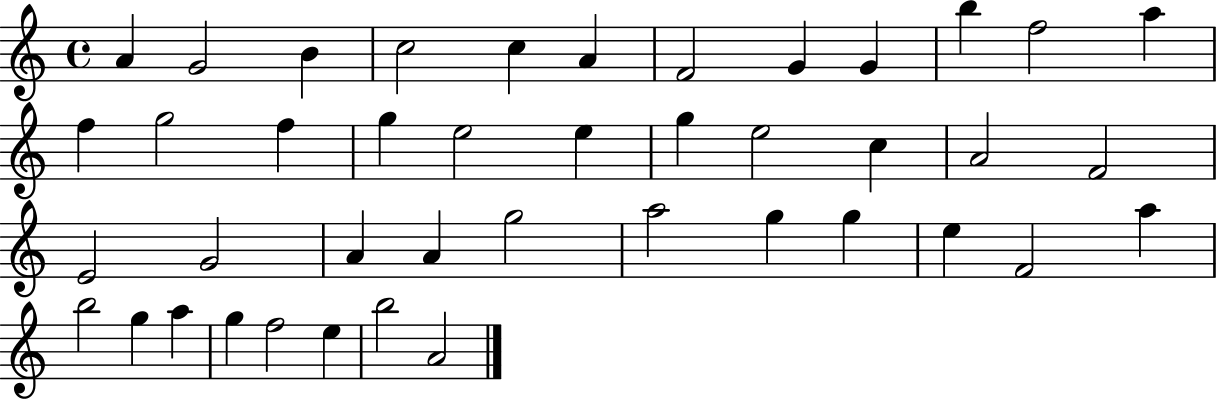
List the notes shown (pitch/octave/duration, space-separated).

A4/q G4/h B4/q C5/h C5/q A4/q F4/h G4/q G4/q B5/q F5/h A5/q F5/q G5/h F5/q G5/q E5/h E5/q G5/q E5/h C5/q A4/h F4/h E4/h G4/h A4/q A4/q G5/h A5/h G5/q G5/q E5/q F4/h A5/q B5/h G5/q A5/q G5/q F5/h E5/q B5/h A4/h